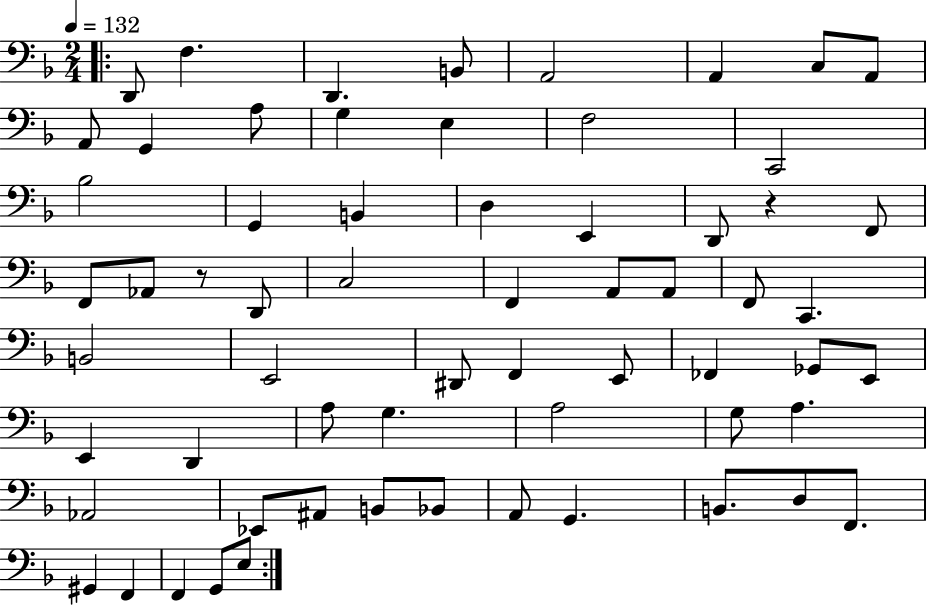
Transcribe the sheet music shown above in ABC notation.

X:1
T:
M:2/4
L:1/8
Q:1/4=132
K:F clef=bass
|: D,, F,3 | D,,3 =B,, | A,,4 | A,,2 C, A,, |
A,, G,,2 A, | G,2 E,2 | F,4 | C,,4 |
B,4 | G,,2 =B,,2 | D,2 E,,2 | D,, z2 F,, |
F,, _A,, z D,, | C,4 | F,,2 A,, A,, | F,, C,,3 |
=B,,4 | E,,4 | ^D,, F,,2 E,, | _F,,2 _G,, E,, |
E,,2 D,,2 | A, G,3 | A,4 | G, A,3 |
_A,,4 | _E,, ^A,, =B,, _B,, | A,, G,,3 | =B,,3/2 D, F,,3/2 |
^G,,2 F,,2 | F,,2 G,, E, :|